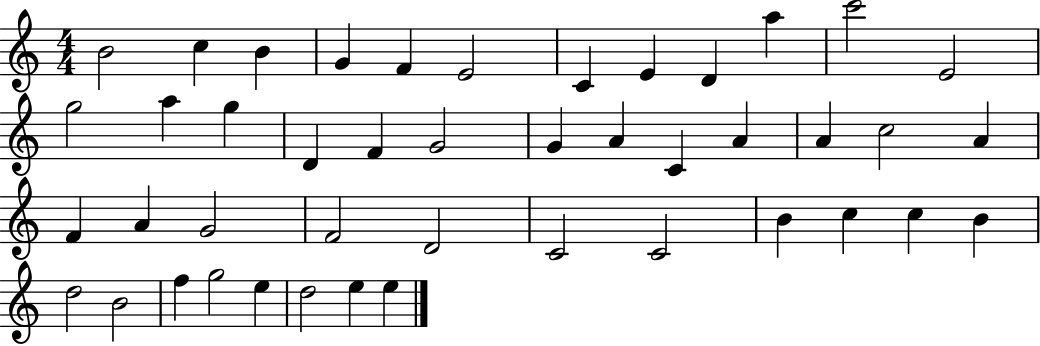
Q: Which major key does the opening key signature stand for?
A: C major